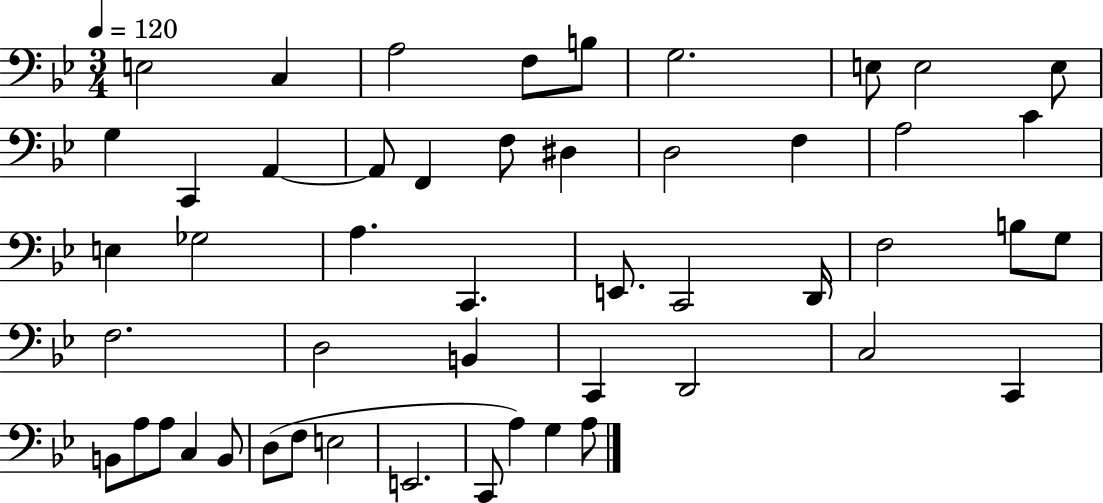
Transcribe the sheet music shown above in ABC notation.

X:1
T:
M:3/4
L:1/8
Q:1/4=120
K:Bb clef=bass
=E,4 C,2 | A,4 F, =B, | G,6 | =E, =E,4 =E, |
G,2 C,,2 A,,2- | A,, F,,2 F, ^D,2 | D,4 F,2 | A,4 C2 |
=E,2 _G,4 | A,3 C,,3 | =E,,3/2 C,,4 D,,/2 | F,4 =B, G, |
F,6 | D,4 =B,,2 | C,,2 D,,4 | C,4 C,,2 |
=B,, A, A, C,2 =B,, | (D, F, =E,4 | =E,,6 | C,, A,2) G,2 A, |]